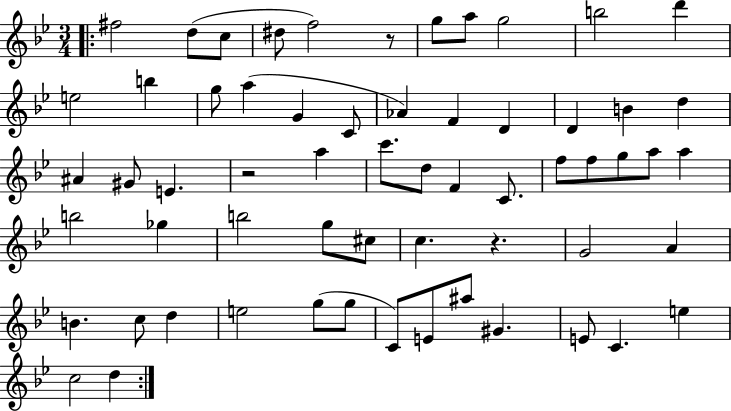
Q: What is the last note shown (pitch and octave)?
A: D5